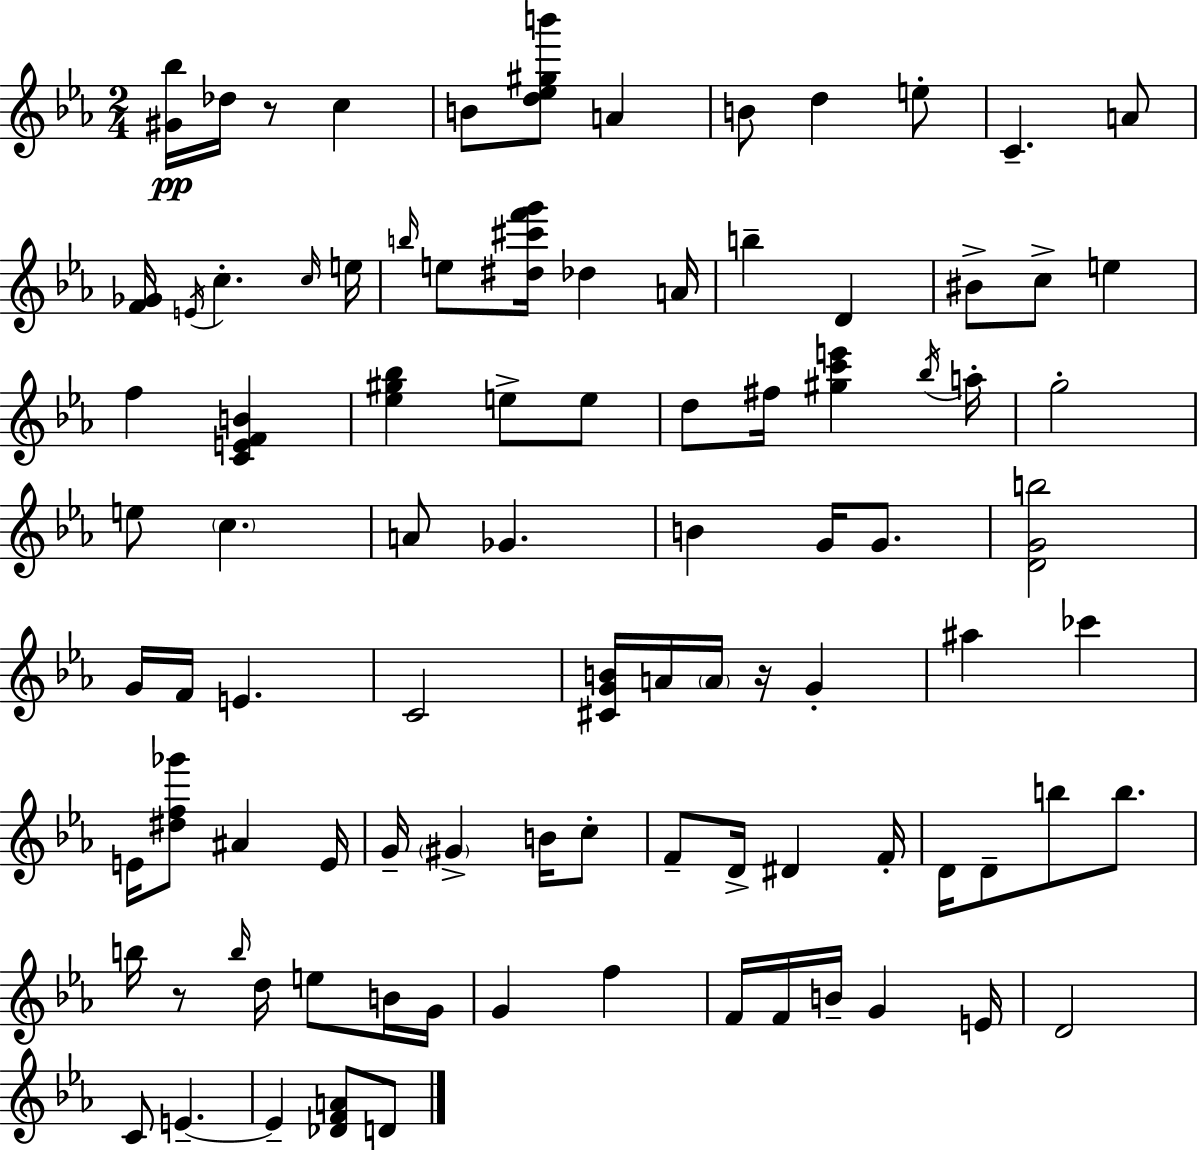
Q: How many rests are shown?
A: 3